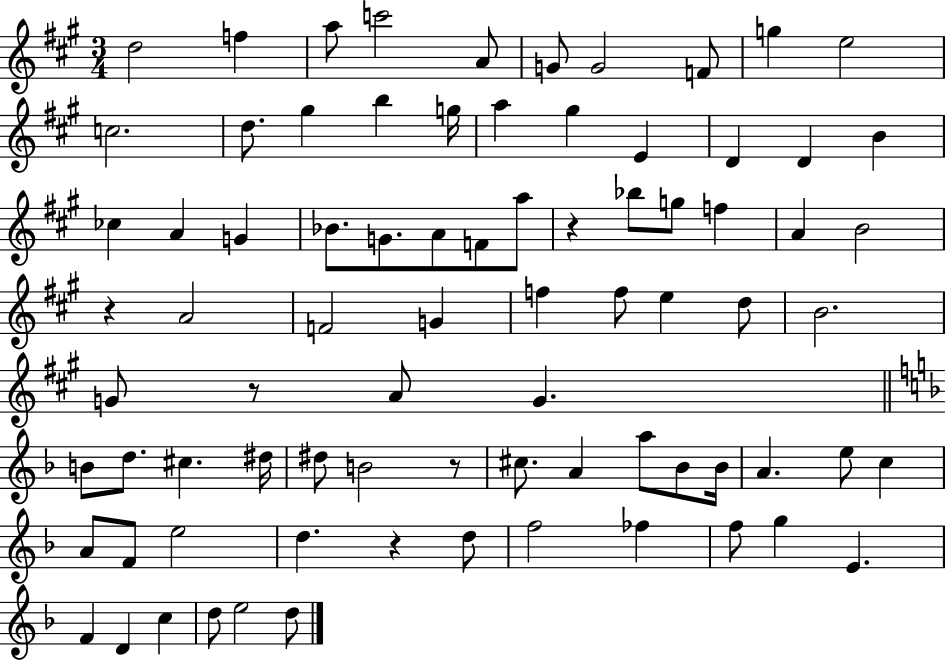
X:1
T:
M:3/4
L:1/8
K:A
d4 =f2 | a =c'4 A | =G =G4 =F | =g2 e4 |
=c6 | d3/2 g2 b2 =g/2 | a2 g2 E2 | D2 D2 B2 |
_c2 A2 =G2 | _B3/2 =G3/2 A =F a | z2 _b =g =f2 | A2 B4 |
z2 A4 | =F4 =G2 | =f2 =f e2 d | B6 |
=G z A =G3 ||
K:F
=B d3/2 ^c3 ^d/2 | ^d =B4 z | ^c3/2 A2 a B B/2 | A3 e c2 |
A F e4 | d3 z2 d | f4 _f2 | f g2 E3 |
F2 D2 c2 | d e4 d |]